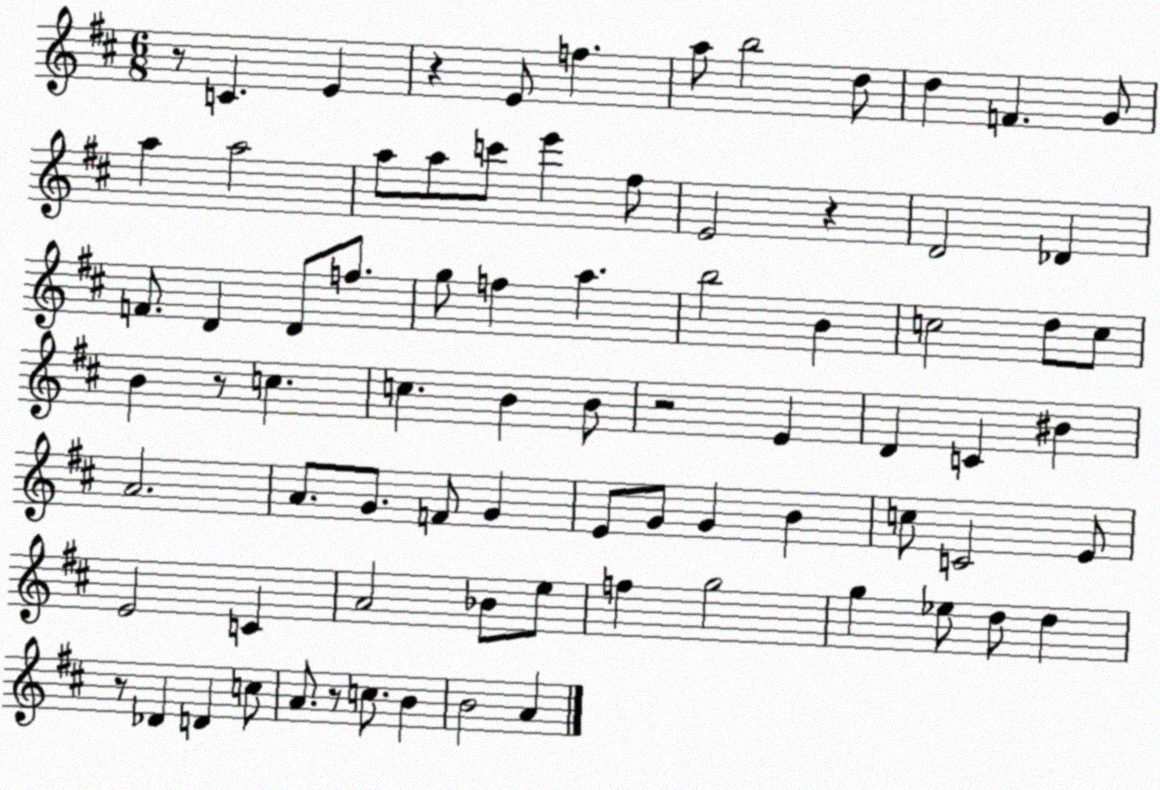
X:1
T:
M:6/8
L:1/8
K:D
z =C3 E2 | z2 E =f3 | a b4 d | d2 =F3 G |
a2 a4 | a a =c' e'2 f | E4 z2 | D4 _D2 |
=F3/2 D2 D =f3/2 | g =f2 a3 | b4 B2 | =c4 d =c |
B2 z =c3 | =c3 B2 B | z4 E2 | D2 =C2 ^B2 |
A6 | A3/2 G3/2 =F G2 | E G G2 B2 | =c =C4 E |
E4 =C2 | A4 _B e | =f2 g4 | g2 _e d d2 |
z _D2 =D2 =c | A3/2 z =c3/2 B2 | B4 A2 |]